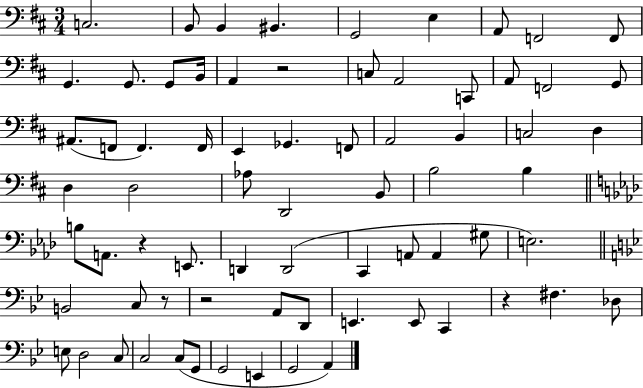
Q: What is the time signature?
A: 3/4